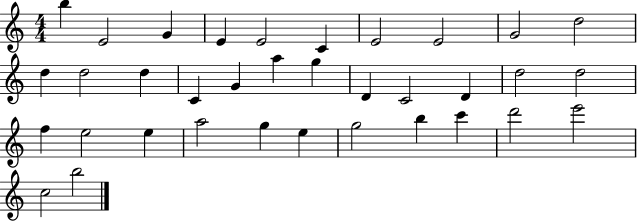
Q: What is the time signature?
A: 4/4